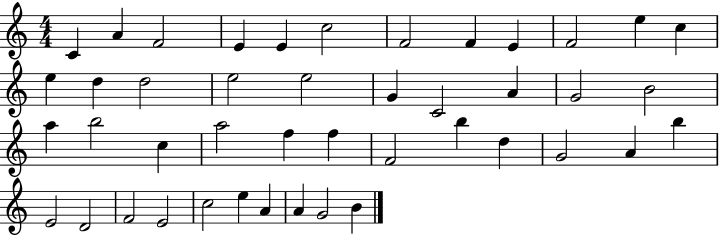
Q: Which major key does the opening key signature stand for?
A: C major